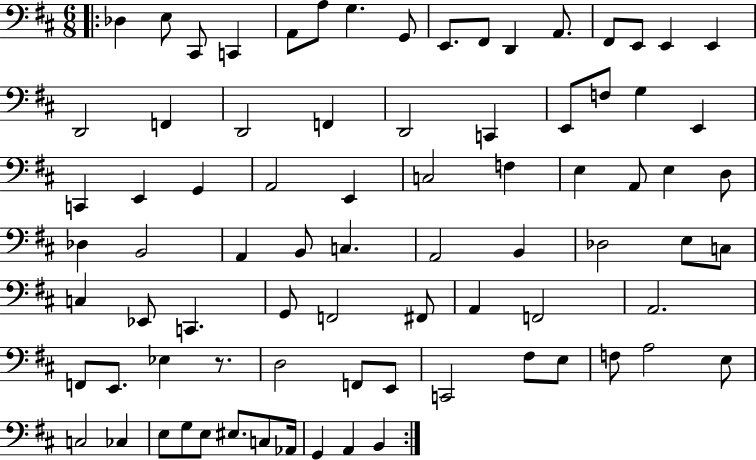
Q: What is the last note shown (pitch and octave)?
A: B2